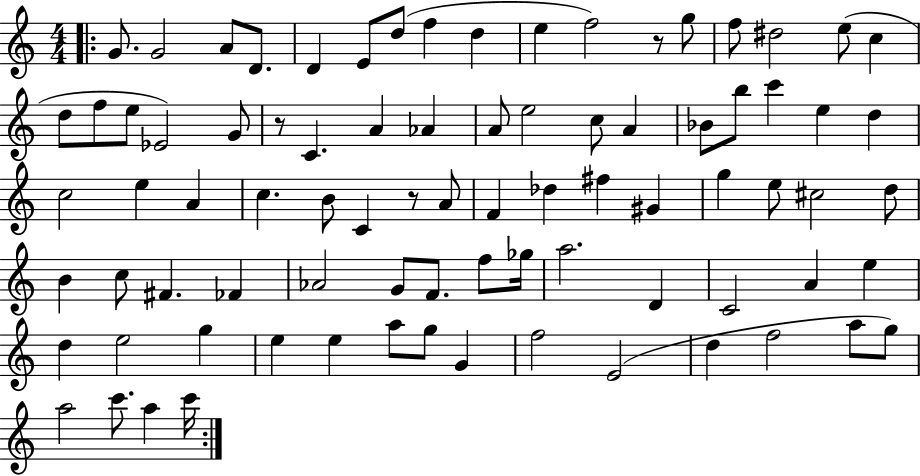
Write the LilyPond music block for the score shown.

{
  \clef treble
  \numericTimeSignature
  \time 4/4
  \key c \major
  \repeat volta 2 { \bar ".|:" g'8. g'2 a'8 d'8. | d'4 e'8 d''8( f''4 d''4 | e''4 f''2) r8 g''8 | f''8 dis''2 e''8( c''4 | \break d''8 f''8 e''8 ees'2) g'8 | r8 c'4. a'4 aes'4 | a'8 e''2 c''8 a'4 | bes'8 b''8 c'''4 e''4 d''4 | \break c''2 e''4 a'4 | c''4. b'8 c'4 r8 a'8 | f'4 des''4 fis''4 gis'4 | g''4 e''8 cis''2 d''8 | \break b'4 c''8 fis'4. fes'4 | aes'2 g'8 f'8. f''8 ges''16 | a''2. d'4 | c'2 a'4 e''4 | \break d''4 e''2 g''4 | e''4 e''4 a''8 g''8 g'4 | f''2 e'2( | d''4 f''2 a''8 g''8) | \break a''2 c'''8. a''4 c'''16 | }
}